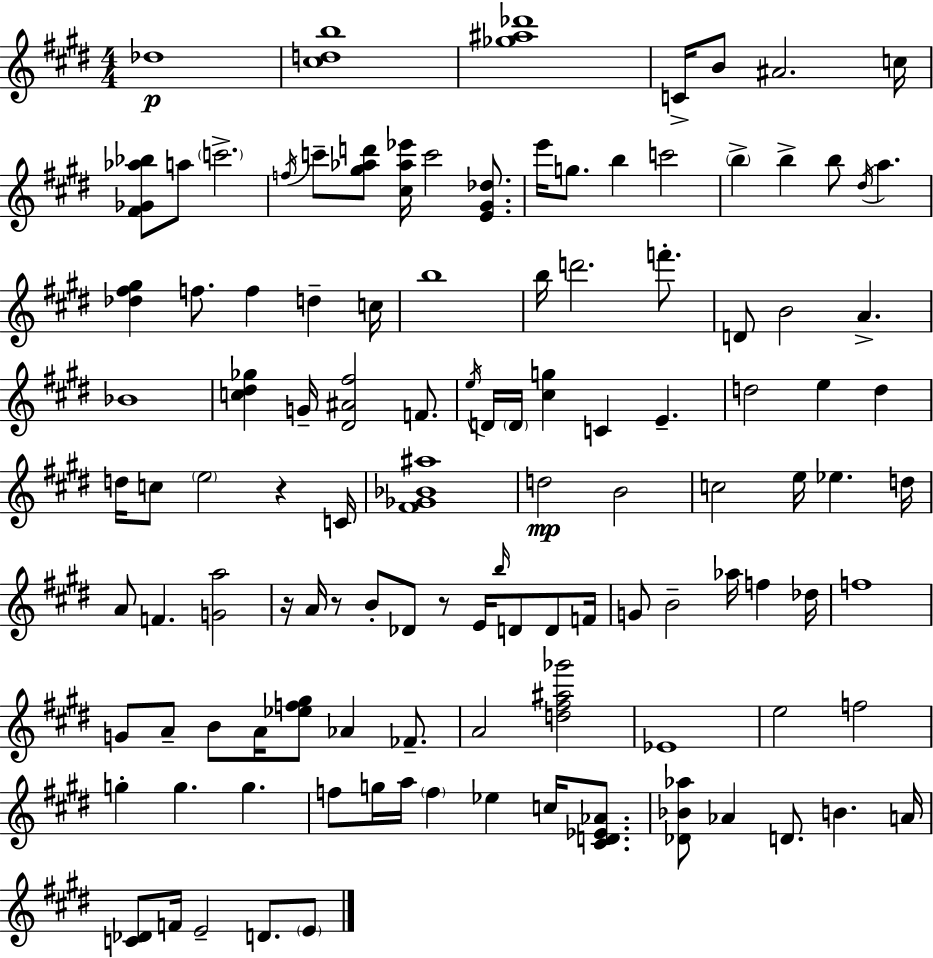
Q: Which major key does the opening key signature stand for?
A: E major